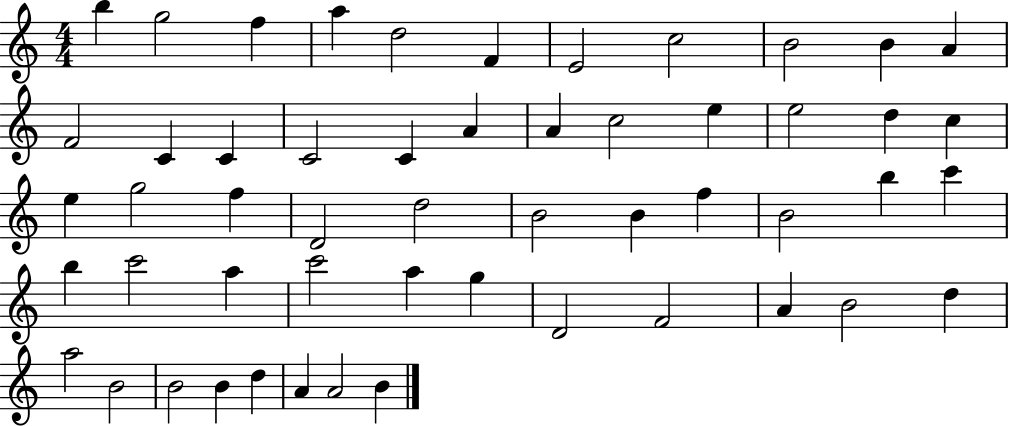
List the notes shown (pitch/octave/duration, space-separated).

B5/q G5/h F5/q A5/q D5/h F4/q E4/h C5/h B4/h B4/q A4/q F4/h C4/q C4/q C4/h C4/q A4/q A4/q C5/h E5/q E5/h D5/q C5/q E5/q G5/h F5/q D4/h D5/h B4/h B4/q F5/q B4/h B5/q C6/q B5/q C6/h A5/q C6/h A5/q G5/q D4/h F4/h A4/q B4/h D5/q A5/h B4/h B4/h B4/q D5/q A4/q A4/h B4/q